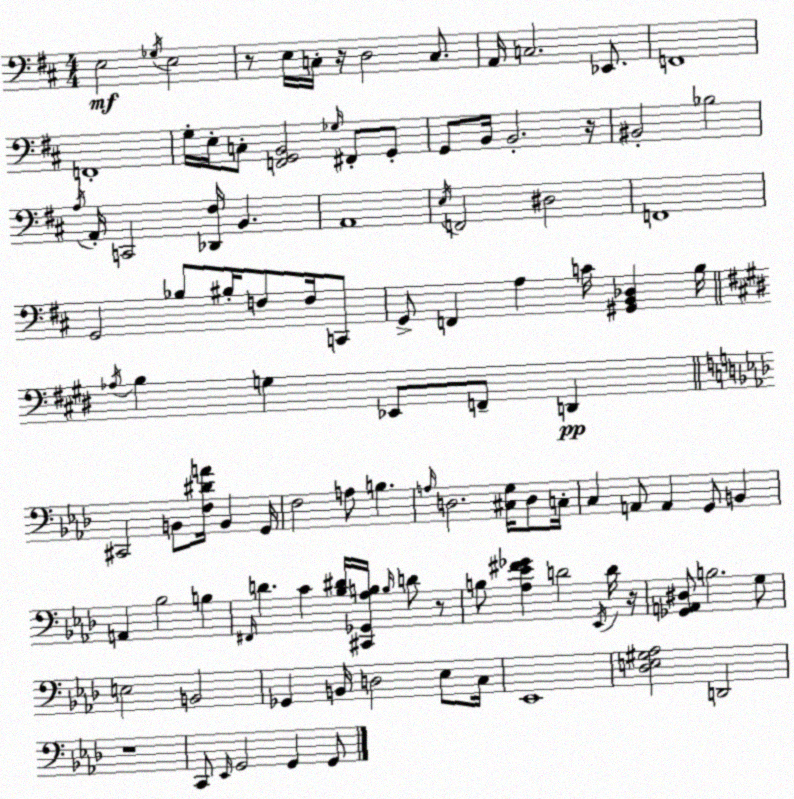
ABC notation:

X:1
T:
M:4/4
L:1/8
K:D clef=bass
!mf!E,4 {/_G,/2} E,4 | z E,/2 .=C,/2 z/2 D,4 =C,3/2 | A,,/2 =C,6 _E,,3/2 | =F,,8 |
.=F,,8 | .G,/2 .E,/2 .=C, [=F,,G,,B,,]4 {_G,/2} .^F,, .=G,, | G,, B,,/2 .B,,6 z/2 | .^B,,4 _B,4 |
{/A,/2} .A,,/2 =C,,4 [_D,,F,]/2 B,,3 | A,,8 | {/E,/2} =F,,4 ^D,4 | =F,,8 |
G,,4 _B, .^B,/2 =F, =F,/2 =C,, | !accent!G,, =F,,2 A,2 =C/2 [^G,,B,,_D,]2 B,/2 ||
K:E clef=bass
{/_A,/2} B,2 =G,2 _E,, !tenuto!=F,, !pp!=D,,2 ||
K:Ab clef=bass
^C,,4 =B,, [F,^D=A]/2 =B,,2 G,,/2 | F,4 =A, =B,3 | {=A,/2} =D,6 [^C,G,]/2 =D, .=C,/2 | C,2 =A,, =A,,2 G,, =B,,2 |
=A,,2 B,4 =B,2 | {^F,,/2} =D3 C2 [B,^D]/2 [^C,,_G,,A,=B,]/2 {=B,/2} =D z | =B, [A,E^F_G]2 =D4 {/E,,/2} =D/2 z/2 | [_G,,=A,,^D,] =B,6 =G, |
=E,4 =B,,4 | _G,,2 =B,,/2 =D,4 E, C,/2 | E,,8 | [D,=E,^G,A,]4 =D,,4 |
z8 | C,, {E,,/2} G,,4 G,,2 G,, |]